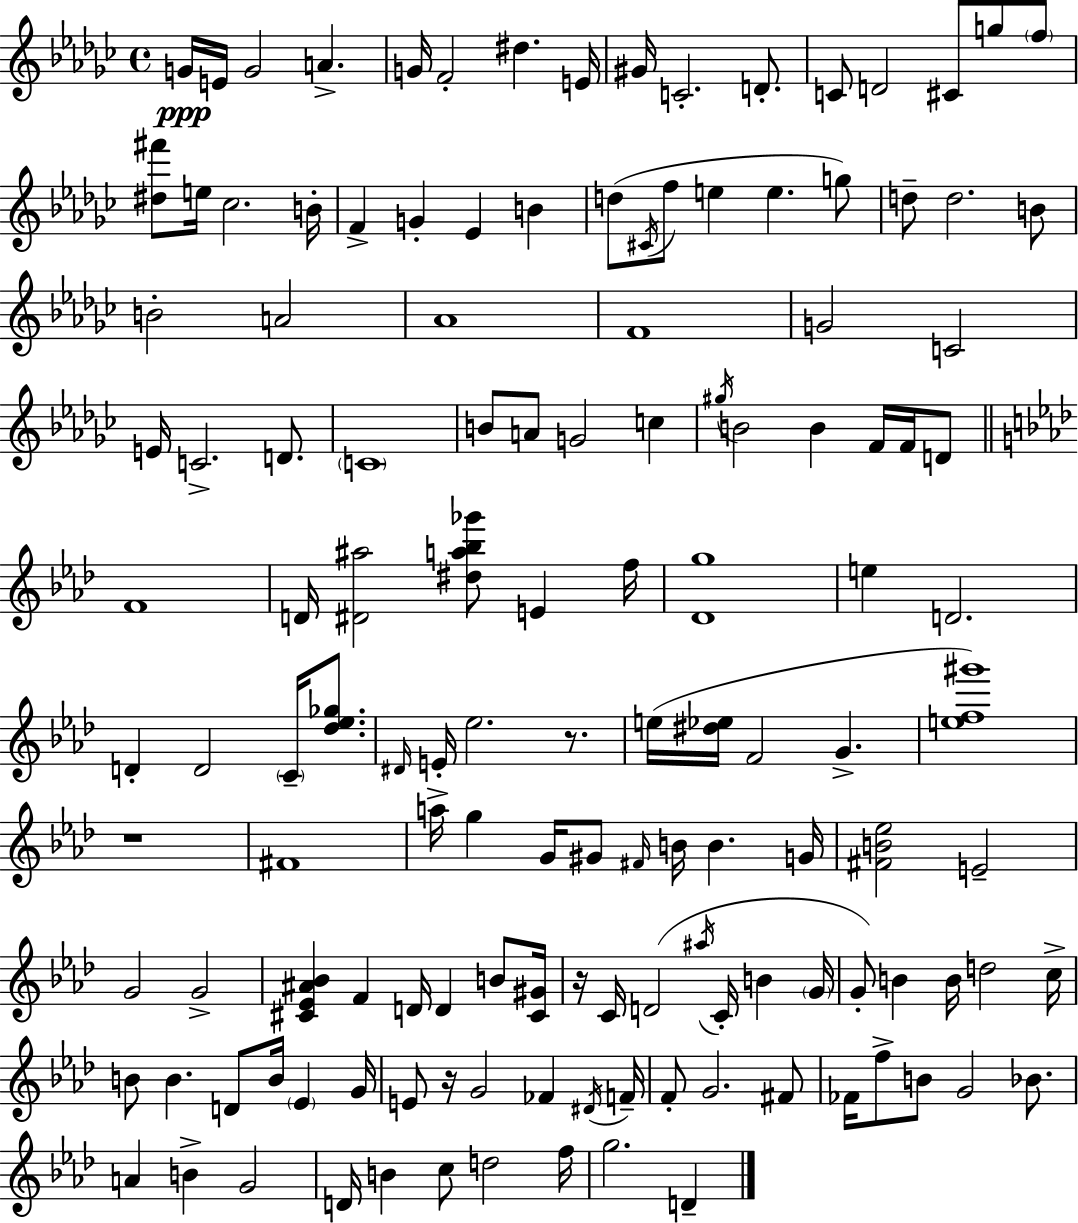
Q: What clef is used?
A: treble